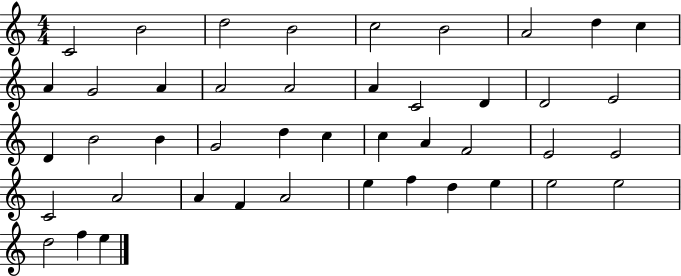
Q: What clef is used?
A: treble